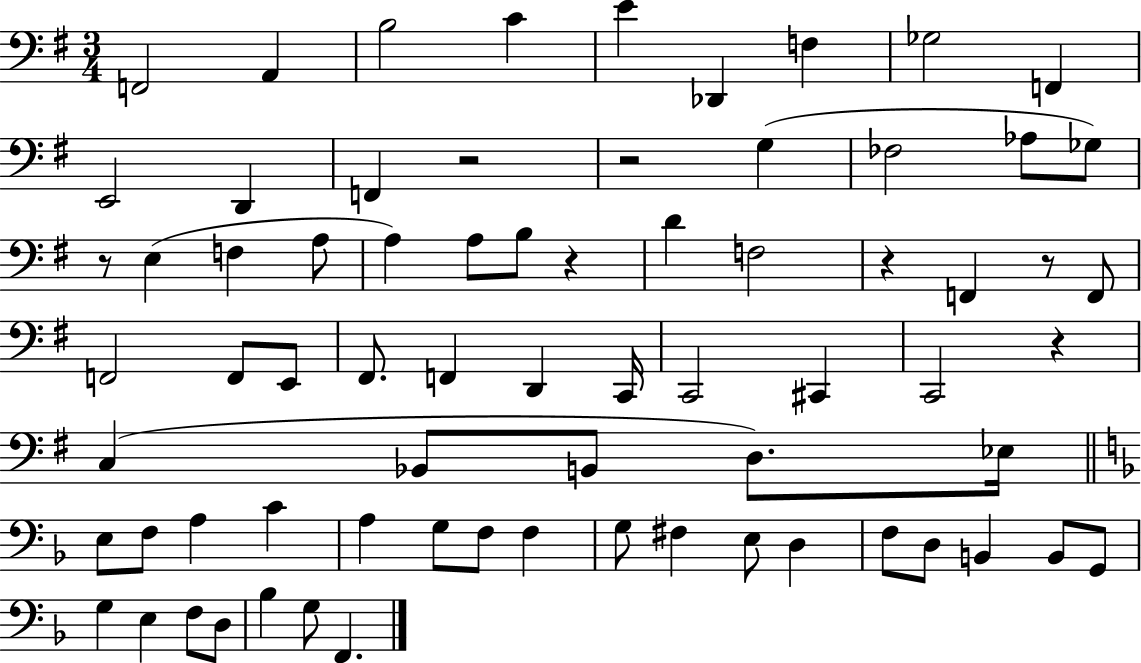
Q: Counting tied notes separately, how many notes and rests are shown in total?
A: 72